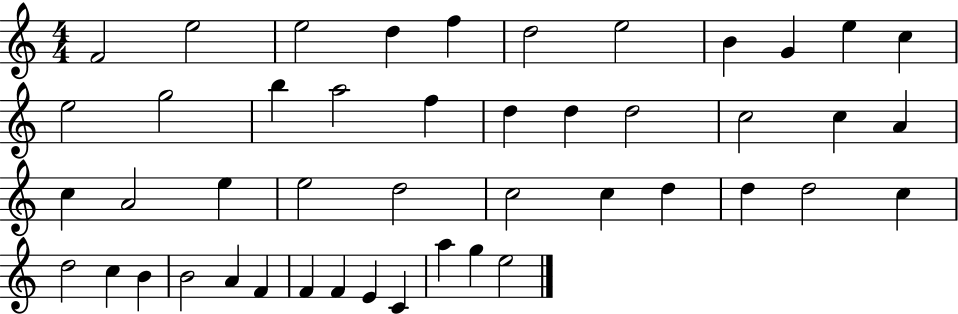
{
  \clef treble
  \numericTimeSignature
  \time 4/4
  \key c \major
  f'2 e''2 | e''2 d''4 f''4 | d''2 e''2 | b'4 g'4 e''4 c''4 | \break e''2 g''2 | b''4 a''2 f''4 | d''4 d''4 d''2 | c''2 c''4 a'4 | \break c''4 a'2 e''4 | e''2 d''2 | c''2 c''4 d''4 | d''4 d''2 c''4 | \break d''2 c''4 b'4 | b'2 a'4 f'4 | f'4 f'4 e'4 c'4 | a''4 g''4 e''2 | \break \bar "|."
}